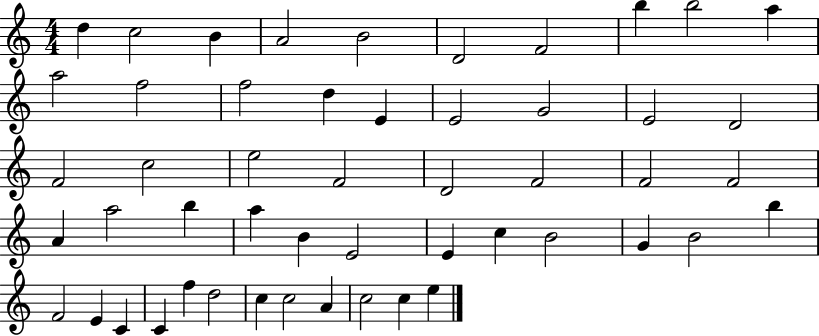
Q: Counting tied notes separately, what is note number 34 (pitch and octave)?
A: E4